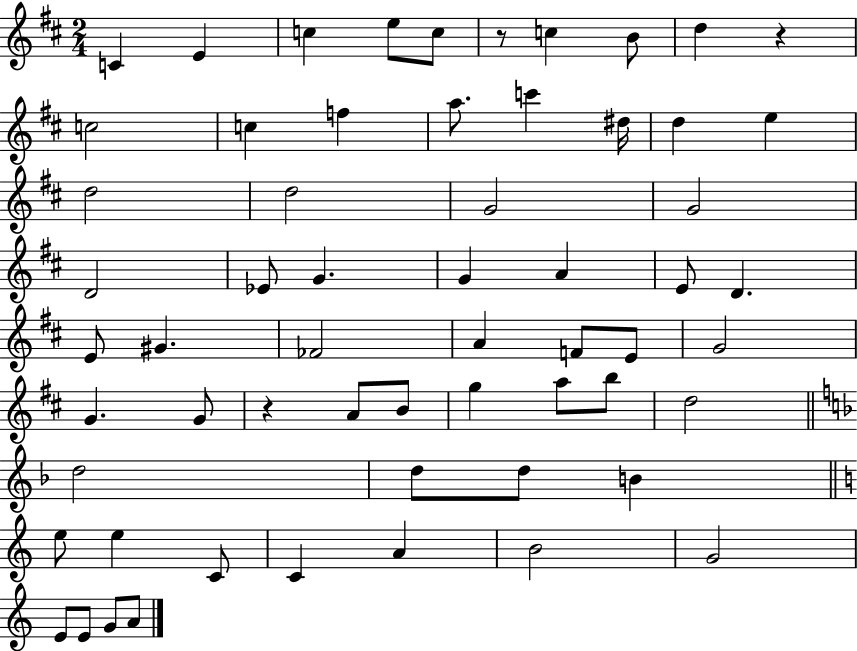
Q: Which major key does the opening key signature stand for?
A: D major